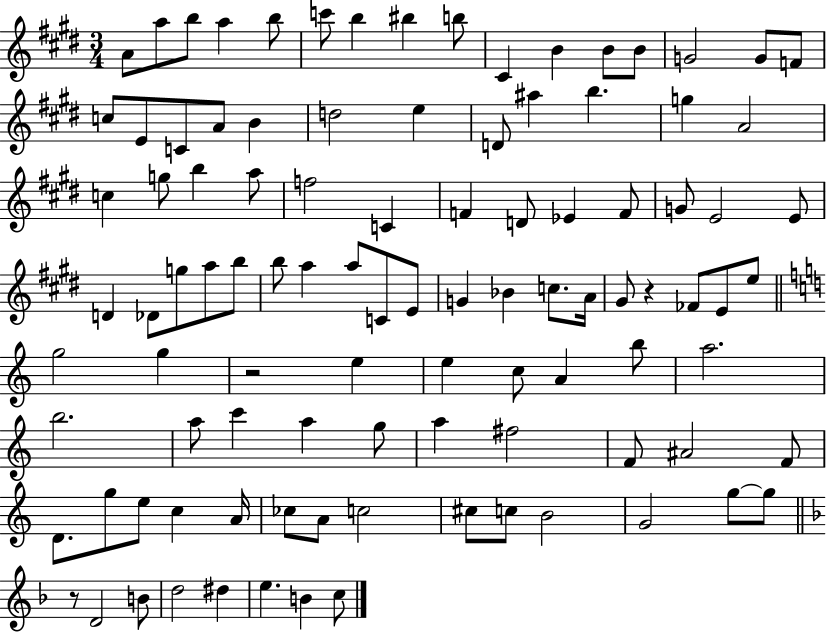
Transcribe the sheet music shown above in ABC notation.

X:1
T:
M:3/4
L:1/8
K:E
A a b a2 b | =c' b2 ^b2 =b | C2 B2 B B | =G4 =G =F |
=c E =C A B2 | =d4 e2 | =D ^a2 b3 | =g2 A4 |
=c2 =g b2 a | =f4 =C2 | =F2 =D _E2 =F | =G E4 E |
=D2 _D =g a b | b a2 a =C E | =G2 _B2 =c3/2 A/2 | G z2 _F E e ||
K:C
g4 g2 | z4 e2 | e2 c A2 b | a6 |
b6 | a c'2 a2 g | a2 ^f4 | F ^A4 F |
D3/2 g e c2 A/2 | _c A =c4 | ^c =c B4 | G4 g- g ||
K:Dm
z D4 =B | d4 ^d2 | e3 =B2 c |]